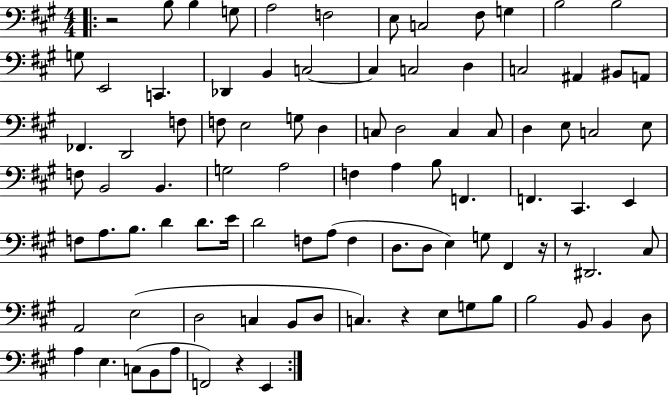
{
  \clef bass
  \numericTimeSignature
  \time 4/4
  \key a \major
  \repeat volta 2 { \bar ".|:" r2 b8 b4 g8 | a2 f2 | e8 c2 fis8 g4 | b2 b2 | \break g8 e,2 c,4. | des,4 b,4 c2~ | c4 c2 d4 | c2 ais,4 bis,8 a,8 | \break fes,4. d,2 f8 | f8 e2 g8 d4 | c8 d2 c4 c8 | d4 e8 c2 e8 | \break f8 b,2 b,4. | g2 a2 | f4 a4 b8 f,4. | f,4. cis,4. e,4 | \break f8 a8. b8. d'4 d'8. e'16 | d'2 f8 a8( f4 | d8. d8 e4) g8 fis,4 r16 | r8 dis,2. cis8 | \break a,2 e2( | d2 c4 b,8 d8 | c4.) r4 e8 g8 b8 | b2 b,8 b,4 d8 | \break a4 e4. c8( b,8 a8 | f,2) r4 e,4 | }
}